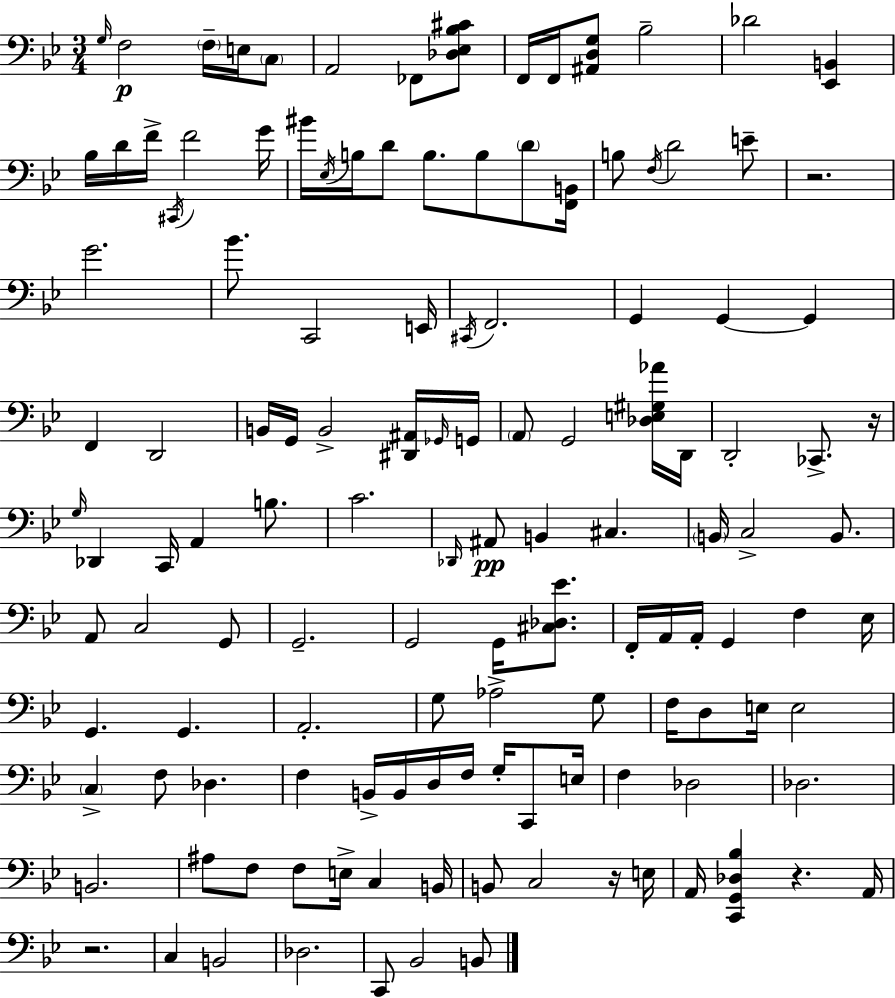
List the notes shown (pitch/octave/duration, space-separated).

{G3/s} F3/h F3/s E3/s C3/e A2/h Fb2/e [Db3,Eb3,Bb3,C#4]/e F2/s F2/s [A#2,D3,G3]/e Bb3/h Db4/h [Eb2,B2]/q Bb3/s D4/s F4/s {C#2/s} F4/h G4/s B#4/s {Eb3/s} B3/s D4/e B3/e. B3/e D4/e [F2,B2]/s B3/e {F3/s} D4/h E4/e R/h. G4/h. Bb4/e. C2/h E2/s {C#2/s} F2/h. G2/q G2/q G2/q F2/q D2/h B2/s G2/s B2/h [D#2,A#2]/s {Gb2/s} G2/s A2/e G2/h [Db3,E3,G#3,Ab4]/s D2/s D2/h Cb2/e. R/s {G3/s} Db2/q C2/s A2/q B3/e. C4/h. {Db2/s} A#2/e B2/q C#3/q. B2/s C3/h B2/e. A2/e C3/h G2/e G2/h. G2/h G2/s [C#3,Db3,Eb4]/e. F2/s A2/s A2/s G2/q F3/q Eb3/s G2/q. G2/q. A2/h. G3/e Ab3/h G3/e F3/s D3/e E3/s E3/h C3/q F3/e Db3/q. F3/q B2/s B2/s D3/s F3/s G3/s C2/e E3/s F3/q Db3/h Db3/h. B2/h. A#3/e F3/e F3/e E3/s C3/q B2/s B2/e C3/h R/s E3/s A2/s [C2,G2,Db3,Bb3]/q R/q. A2/s R/h. C3/q B2/h Db3/h. C2/e Bb2/h B2/e